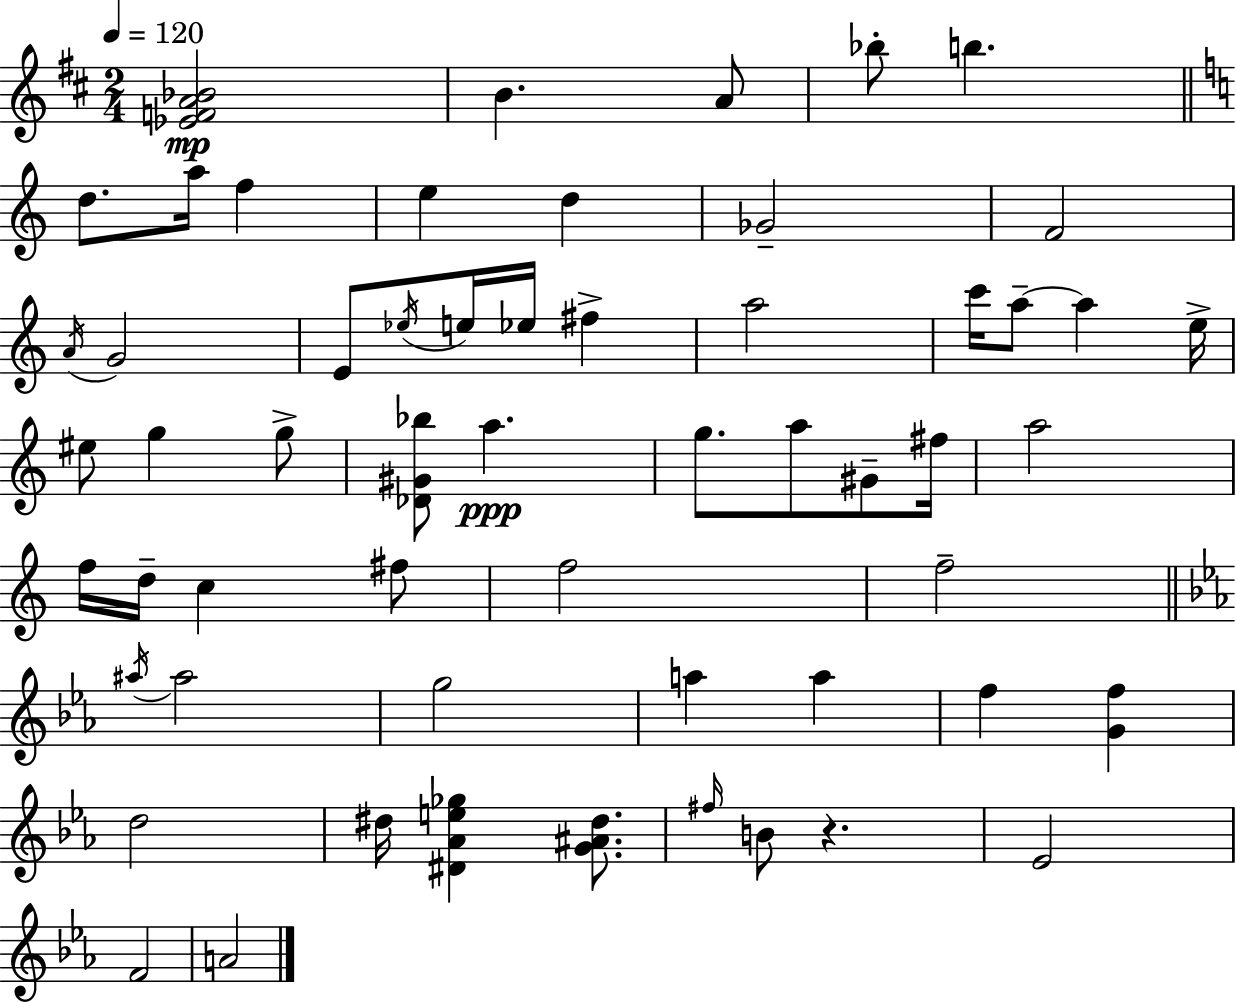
{
  \clef treble
  \numericTimeSignature
  \time 2/4
  \key d \major
  \tempo 4 = 120
  <ees' f' a' bes'>2\mp | b'4. a'8 | bes''8-. b''4. | \bar "||" \break \key c \major d''8. a''16 f''4 | e''4 d''4 | ges'2-- | f'2 | \break \acciaccatura { a'16 } g'2 | e'8 \acciaccatura { ees''16 } e''16 ees''16 fis''4-> | a''2 | c'''16 a''8--~ a''4 e''16-> | \break eis''8 g''4 g''8-> | <des' gis' bes''>8 a''4.\ppp | g''8. a''8 gis'8-- fis''16 | a''2 | \break f''16 d''16-- c''4 fis''8 | f''2 | f''2-- | \bar "||" \break \key ees \major \acciaccatura { ais''16 } ais''2 | g''2 | a''4 a''4 | f''4 <g' f''>4 | \break d''2 | dis''16 <dis' aes' e'' ges''>4 <g' ais' dis''>8. | \grace { fis''16 } b'8 r4. | ees'2 | \break f'2 | a'2 | \bar "|."
}